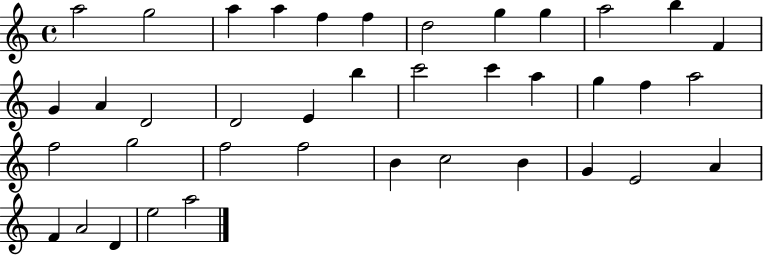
A5/h G5/h A5/q A5/q F5/q F5/q D5/h G5/q G5/q A5/h B5/q F4/q G4/q A4/q D4/h D4/h E4/q B5/q C6/h C6/q A5/q G5/q F5/q A5/h F5/h G5/h F5/h F5/h B4/q C5/h B4/q G4/q E4/h A4/q F4/q A4/h D4/q E5/h A5/h